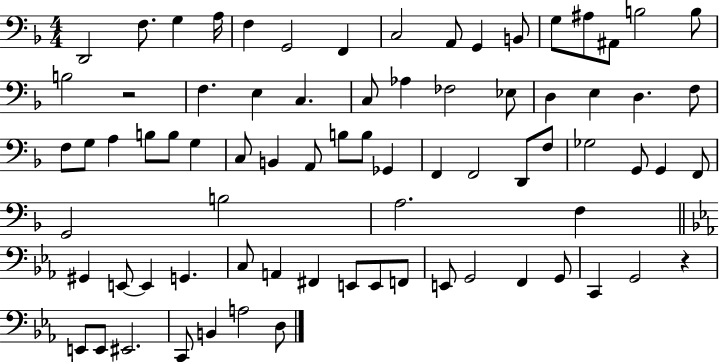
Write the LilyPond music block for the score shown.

{
  \clef bass
  \numericTimeSignature
  \time 4/4
  \key f \major
  d,2 f8. g4 a16 | f4 g,2 f,4 | c2 a,8 g,4 b,8 | g8 ais8 ais,8 b2 b8 | \break b2 r2 | f4. e4 c4. | c8 aes4 fes2 ees8 | d4 e4 d4. f8 | \break f8 g8 a4 b8 b8 g4 | c8 b,4 a,8 b8 b8 ges,4 | f,4 f,2 d,8 f8 | ges2 g,8 g,4 f,8 | \break g,2 b2 | a2. f4 | \bar "||" \break \key c \minor gis,4 e,8~ e,4 g,4. | c8 a,4 fis,4 e,8 e,8 f,8 | e,8 g,2 f,4 g,8 | c,4 g,2 r4 | \break e,8 e,8 eis,2. | c,8 b,4 a2 d8 | \bar "|."
}